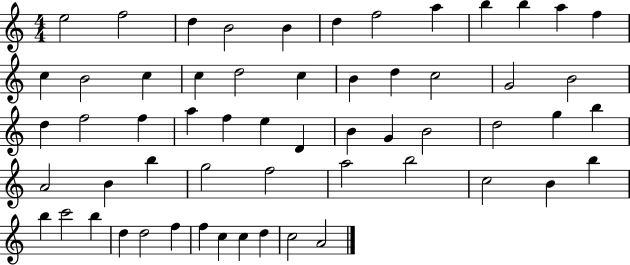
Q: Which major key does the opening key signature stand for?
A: C major